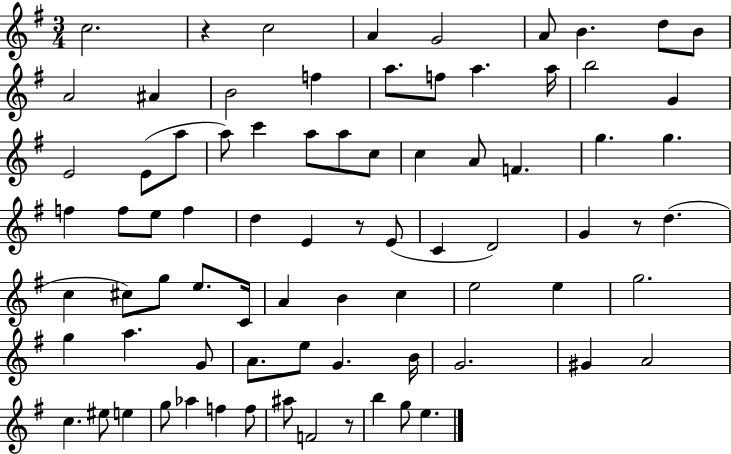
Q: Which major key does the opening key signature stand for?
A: G major